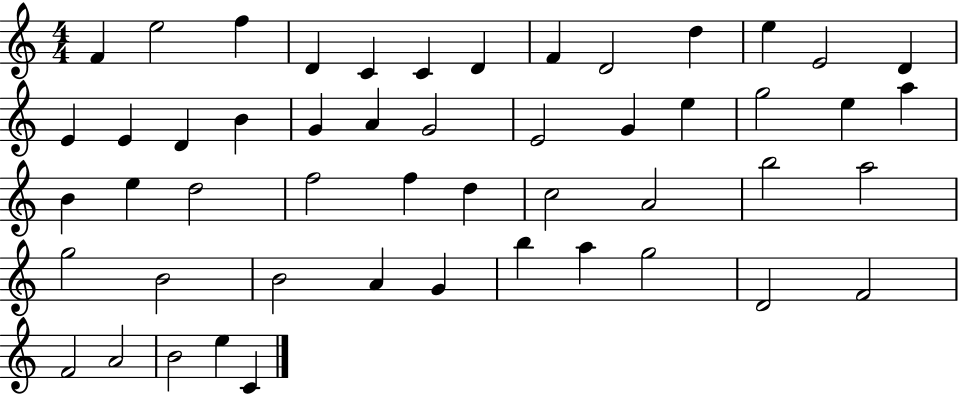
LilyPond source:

{
  \clef treble
  \numericTimeSignature
  \time 4/4
  \key c \major
  f'4 e''2 f''4 | d'4 c'4 c'4 d'4 | f'4 d'2 d''4 | e''4 e'2 d'4 | \break e'4 e'4 d'4 b'4 | g'4 a'4 g'2 | e'2 g'4 e''4 | g''2 e''4 a''4 | \break b'4 e''4 d''2 | f''2 f''4 d''4 | c''2 a'2 | b''2 a''2 | \break g''2 b'2 | b'2 a'4 g'4 | b''4 a''4 g''2 | d'2 f'2 | \break f'2 a'2 | b'2 e''4 c'4 | \bar "|."
}